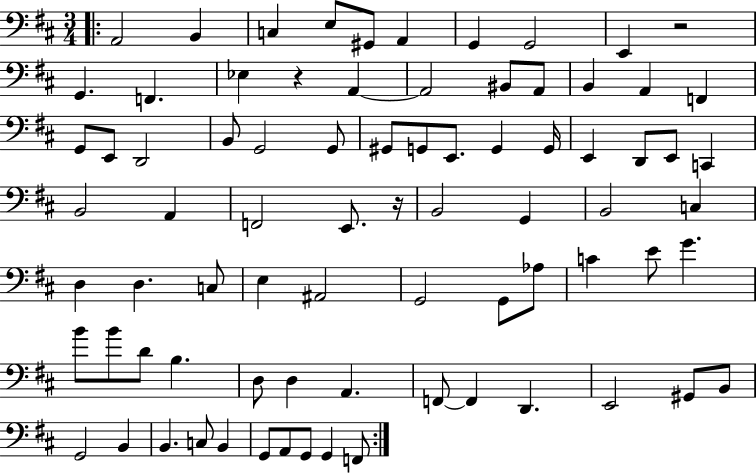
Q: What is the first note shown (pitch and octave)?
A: A2